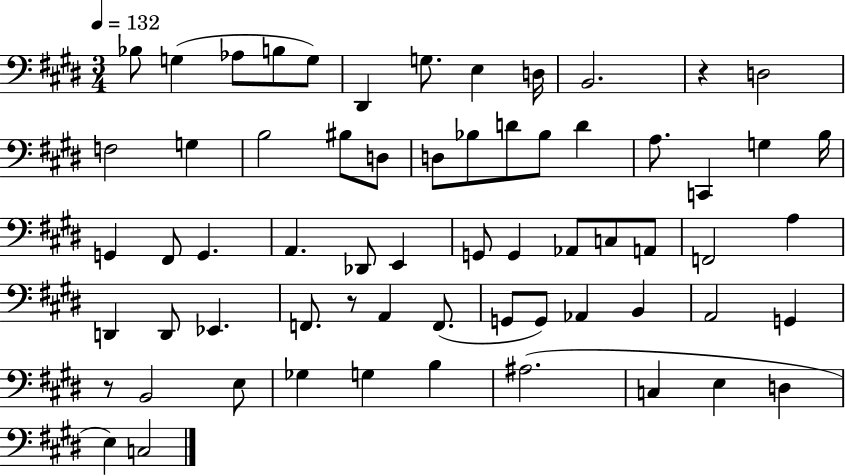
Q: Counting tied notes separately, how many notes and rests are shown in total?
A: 64